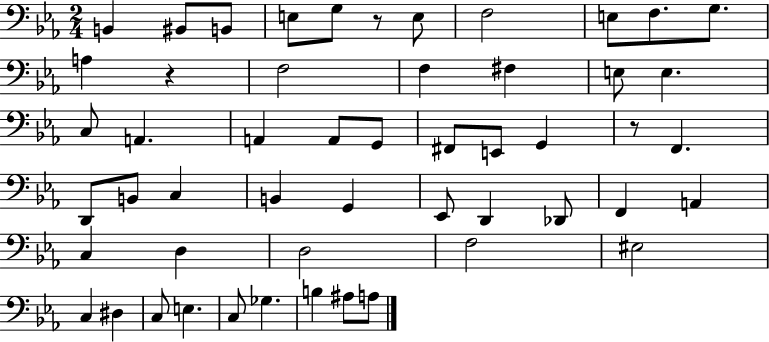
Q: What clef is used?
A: bass